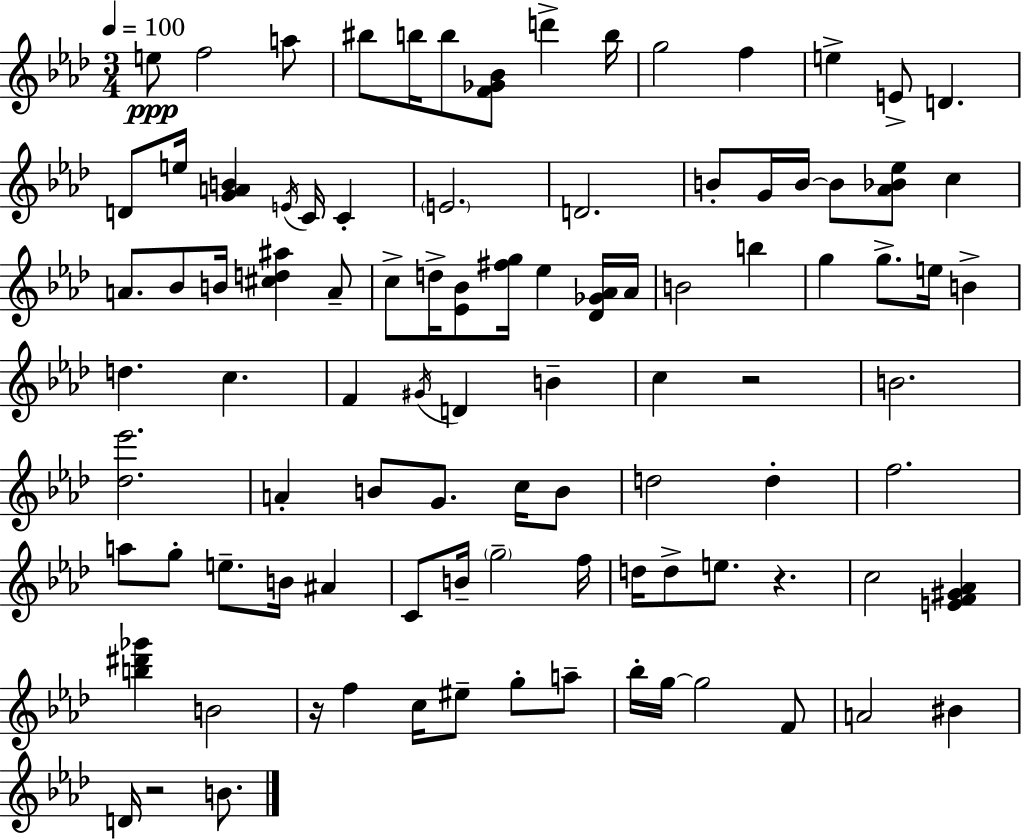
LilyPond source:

{
  \clef treble
  \numericTimeSignature
  \time 3/4
  \key aes \major
  \tempo 4 = 100
  e''8\ppp f''2 a''8 | bis''8 b''16 b''8 <f' ges' bes'>8 d'''4-> b''16 | g''2 f''4 | e''4-> e'8-> d'4. | \break d'8 e''16 <g' a' b'>4 \acciaccatura { e'16 } c'16 c'4-. | \parenthesize e'2. | d'2. | b'8-. g'16 b'16~ b'8 <aes' bes' ees''>8 c''4 | \break a'8. bes'8 b'16 <cis'' d'' ais''>4 a'8-- | c''8-> d''16-> <ees' bes'>8 <fis'' g''>16 ees''4 <des' ges' aes'>16 aes'16 | b'2 b''4 | g''4 g''8.-> e''16 b'4-> | \break d''4. c''4. | f'4 \acciaccatura { gis'16 } d'4 b'4-- | c''4 r2 | b'2. | \break <des'' ees'''>2. | a'4-. b'8 g'8. c''16 b'8 | d''2 d''4-. | f''2. | \break a''8 g''8-. e''8.-- b'16 ais'4 | c'8 b'16-- \parenthesize g''2-- f''16 | d''16 d''8-> e''8. r4. | c''2 <e' f' gis' aes'>4 | \break <b'' dis''' ges'''>4 b'2 | r16 f''4 c''16 eis''8-- g''8-. a''8-- | bes''16-. g''16~ g''2 f'8 | a'2 bis'4 | \break d'16 r2 b'8. | \bar "|."
}